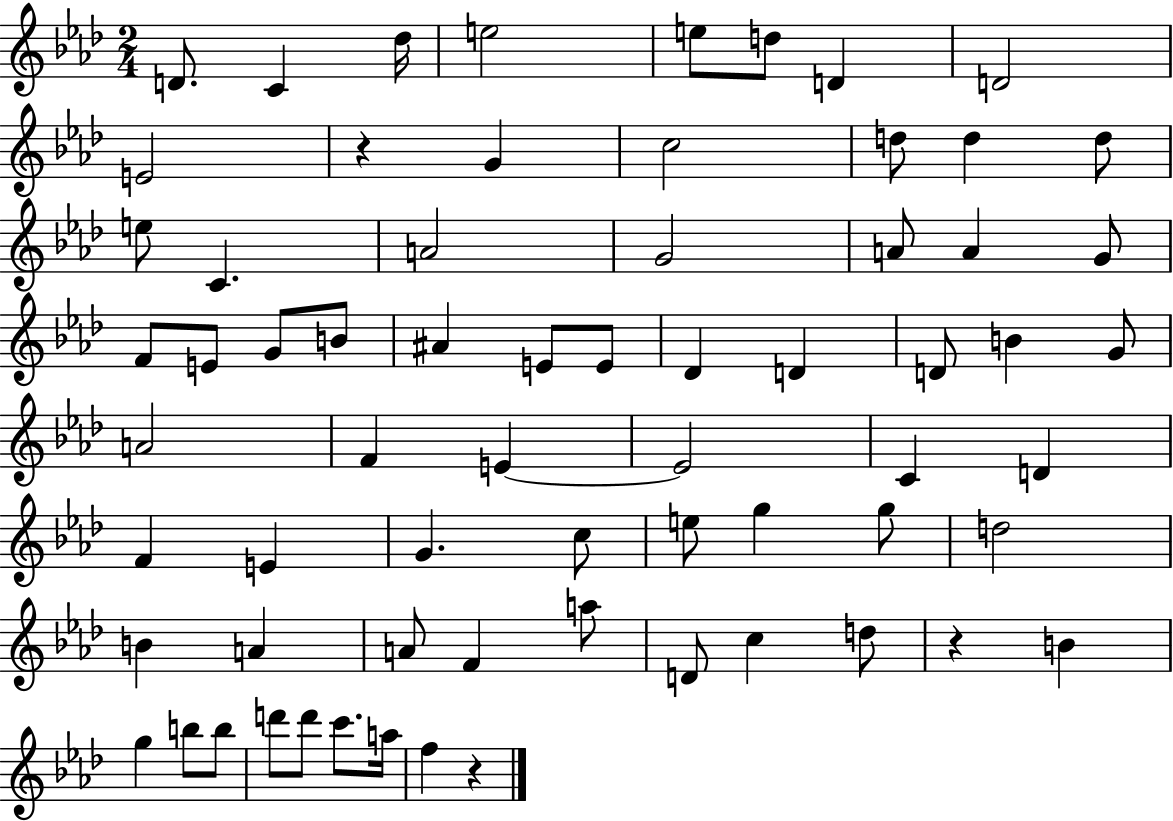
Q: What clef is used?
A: treble